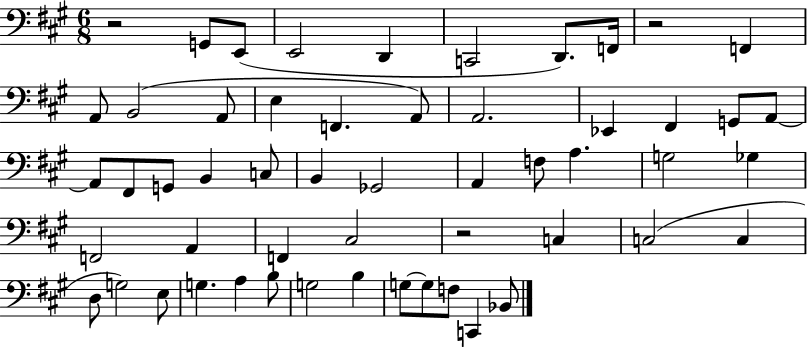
{
  \clef bass
  \numericTimeSignature
  \time 6/8
  \key a \major
  r2 g,8 e,8( | e,2 d,4 | c,2 d,8.) f,16 | r2 f,4 | \break a,8 b,2( a,8 | e4 f,4. a,8) | a,2. | ees,4 fis,4 g,8 a,8~ | \break a,8 fis,8 g,8 b,4 c8 | b,4 ges,2 | a,4 f8 a4. | g2 ges4 | \break f,2 a,4 | f,4 cis2 | r2 c4 | c2( c4 | \break d8 g2) e8 | g4. a4 b8 | g2 b4 | g8~ g8 f8 c,4 bes,8 | \break \bar "|."
}